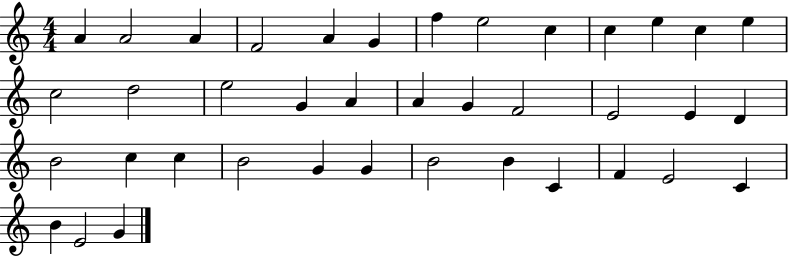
A4/q A4/h A4/q F4/h A4/q G4/q F5/q E5/h C5/q C5/q E5/q C5/q E5/q C5/h D5/h E5/h G4/q A4/q A4/q G4/q F4/h E4/h E4/q D4/q B4/h C5/q C5/q B4/h G4/q G4/q B4/h B4/q C4/q F4/q E4/h C4/q B4/q E4/h G4/q